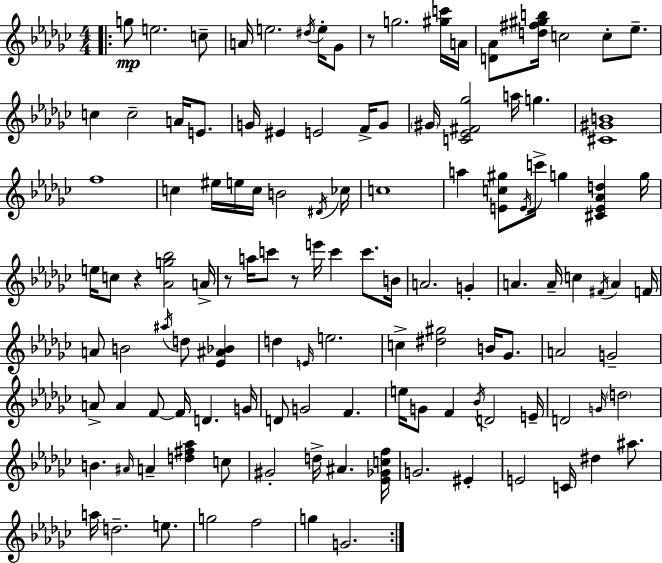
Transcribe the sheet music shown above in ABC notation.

X:1
T:
M:4/4
L:1/8
K:Ebm
|: !mp!=g =e6 !tenuto!=c | =A/2 =e6 {/^d/2} .=e/2 G | z =g6 [^g=c']/2 =A/2 | [=DA] [=d^f^g=b]/2 =c4 .=c !tenuto!e3/2 |
=c2 !tenuto!=c4 =A/2 =E3/2 | =G/2 ^E2 =E4 !accent!F/2 =G | ^G/2 [=CE^F_g]4 =a/2 =g3 | [^C^G=B]8 |
f8 | =c2 ^e/2 =e/2 =c/2 =B4 {/^D/2} _c/2 | =c8 | =a2 [=E=c^g] {/=E/2} !accent!=c'/2 =g2 [^C=E_A=d]2 =g/2 |
=e/2 =c z2 [A=gb]4 !accent!=A/2 | z =a/2 =c' z =e'/2 =c'2 =c'3/2 =B/2 | =A6 .=G2 | =A3 !tenuto!=A/2 =c2 {/^F/2} =A2 =F/2 |
=A =B4 {/^a/2} =d [E^A_B]2 | =d2 {=E/2} =e6 | !accent!=c2 [^d^g]4 =B/2 _G3/2 | =A4 !tenuto!=G4 |
!accent!=A =A2 F- F/2 =D3 =G/2 | =D =G4 F3 | =e/2 =G F2 {/B/2} =D4 !tenuto!=E/2 | =D4 {=G/2} =d4 |
=B3 {^A/2} !tenuto!=A2 [=d^f_a]2 =c | .^G4 !accent!=d/2 ^A3 [E_G=cf]/2 | =G6 .^E2 | =E4 =C/2 ^d2 ^a3/2 |
=a/2 !tenuto!=d6 =e3/2 | =g4 f4 | =g2 =G6 :|